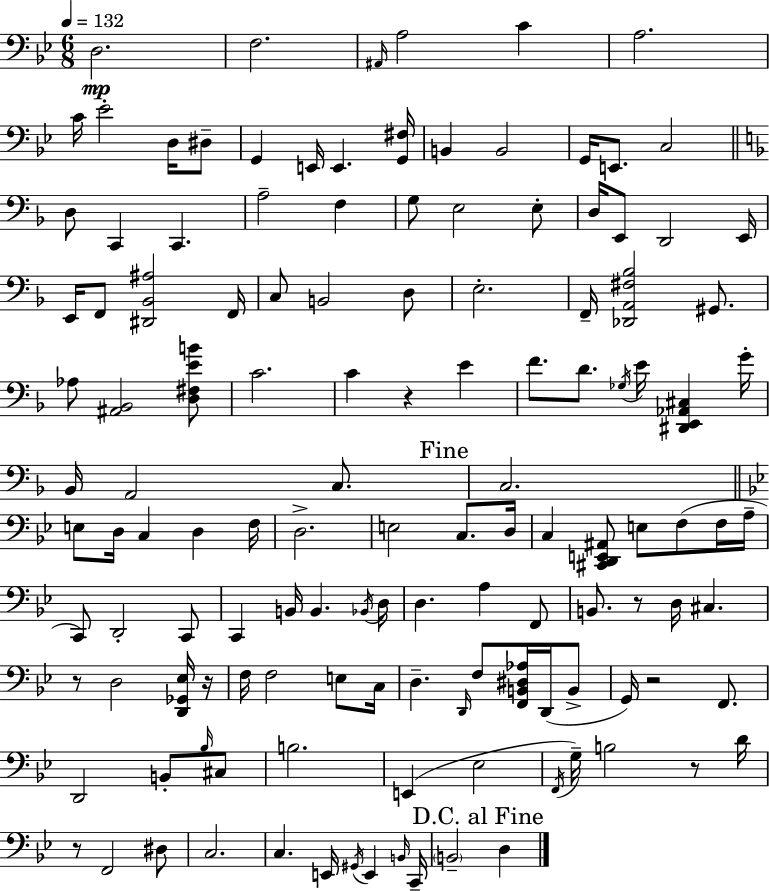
{
  \clef bass
  \numericTimeSignature
  \time 6/8
  \key g \minor
  \tempo 4 = 132
  d2.\mp | f2. | \grace { ais,16 } a2 c'4 | a2. | \break c'16 ees'2-. d16 dis8-- | g,4 e,16 e,4. <g, fis>16 | b,4 b,2 | g,16 e,8. c2 | \break \bar "||" \break \key d \minor d8 c,4 c,4. | a2-- f4 | g8 e2 e8-. | d16 e,8 d,2 e,16 | \break e,16 f,8 <dis, bes, ais>2 f,16 | c8 b,2 d8 | e2.-. | f,16-- <des, a, fis bes>2 gis,8. | \break aes8 <ais, bes,>2 <d fis e' b'>8 | c'2. | c'4 r4 e'4 | f'8. d'8. \acciaccatura { ges16 } e'16 <dis, e, aes, cis>4 g'16-. | \break bes,16 a,2 c8. | \once \override Score.RehearsalMark.break-visibility = #begin-of-line-invisible \once \override Score.RehearsalMark.self-alignment-X = #RIGHT \mark "Fine" c2. | \bar "||" \break \key bes \major e8 d16 c4 d4 f16 | d2.-> | e2 c8. d16 | c4 <cis, d, e, ais,>8 e8 f8( f16 a16-- | \break c,8) d,2-. c,8 | c,4 b,16 b,4. \acciaccatura { bes,16 } d16 | d4. a4 f,8 | b,8. r8 d16 cis4. | \break r8 d2 <d, ges, ees>16 r16 | f16 f2 e8 c16 | d4.-- \grace { d,16 } f8 <f, b, dis aes>16 d,16( b,8-> | g,16) r2 f,8. | \break d,2 b,8-. \grace { bes16 } cis8 | b2. | e,4( ees2 | \acciaccatura { f,16 }) g16-- b2 r8 d'16 | \break r8 f,2 dis8 | c2. | c4. e,16 \acciaccatura { gis,16 } e,4 \grace { b,16 } c,16-- | \parenthesize b,2-- d4 | \break \once \override Score.RehearsalMark.break-visibility = #begin-of-line-invisible \once \override Score.RehearsalMark.self-alignment-X = #RIGHT \mark "D.C. al Fine" \bar "|."
}